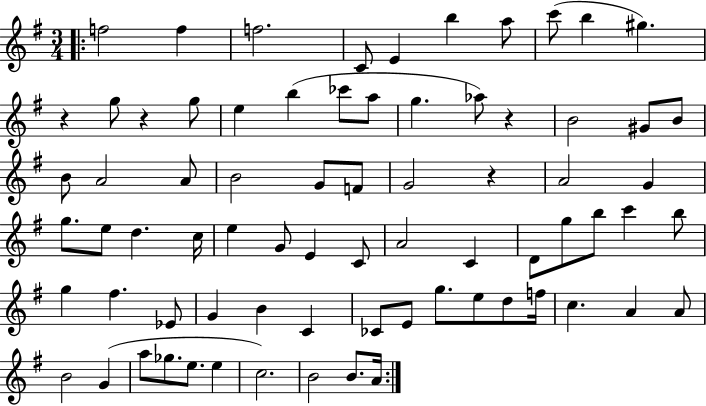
F5/h F5/q F5/h. C4/e E4/q B5/q A5/e C6/e B5/q G#5/q. R/q G5/e R/q G5/e E5/q B5/q Cb6/e A5/e G5/q. Ab5/e R/q B4/h G#4/e B4/e B4/e A4/h A4/e B4/h G4/e F4/e G4/h R/q A4/h G4/q G5/e. E5/e D5/q. C5/s E5/q G4/e E4/q C4/e A4/h C4/q D4/e G5/e B5/e C6/q B5/e G5/q F#5/q. Eb4/e G4/q B4/q C4/q Cb4/e E4/e G5/e. E5/e D5/e F5/s C5/q. A4/q A4/e B4/h G4/q A5/e Gb5/e. E5/e. E5/q C5/h. B4/h B4/e. A4/s